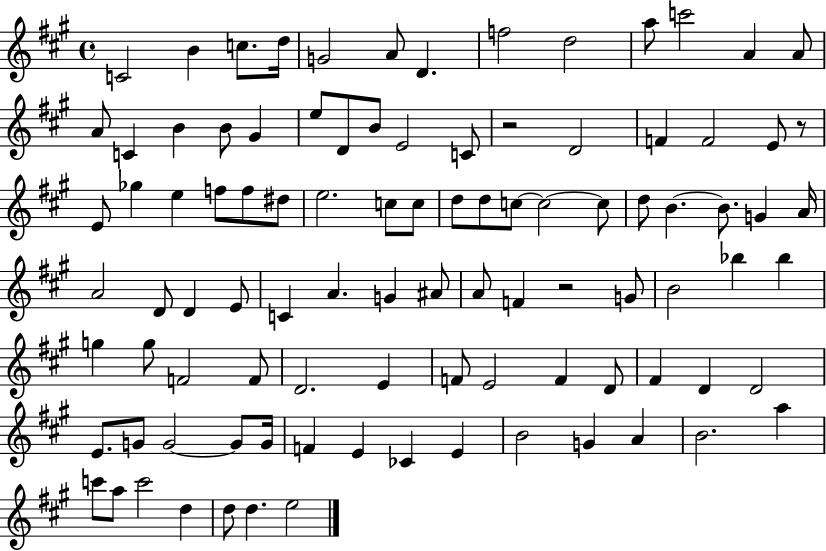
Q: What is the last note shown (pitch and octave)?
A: E5